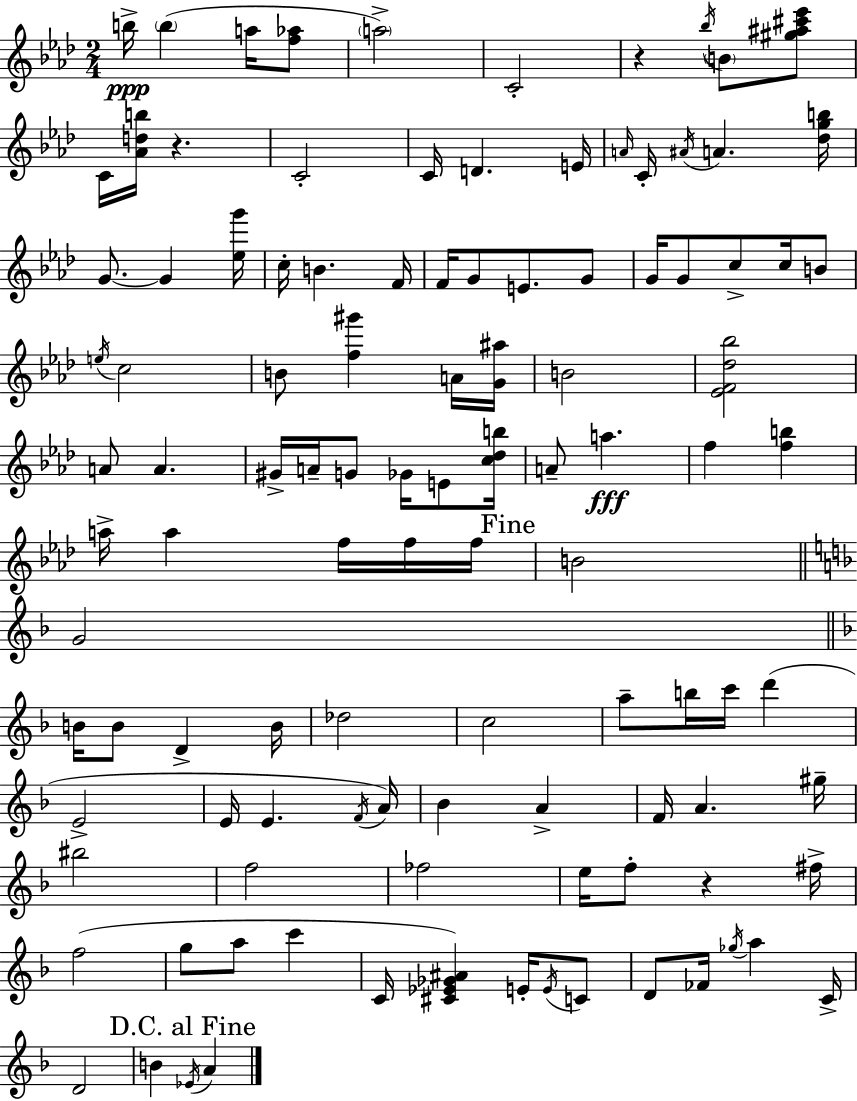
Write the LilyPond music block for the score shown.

{
  \clef treble
  \numericTimeSignature
  \time 2/4
  \key f \minor
  b''16->\ppp \parenthesize b''4( a''16 <f'' aes''>8 | \parenthesize a''2->) | c'2-. | r4 \acciaccatura { bes''16 } \parenthesize b'8 <gis'' ais'' cis''' ees'''>8 | \break c'16 <aes' d'' b''>16 r4. | c'2-. | c'16 d'4. e'16 | \grace { a'16 } c'16-. \acciaccatura { ais'16 } a'4. <des'' g'' b''>16 | \break g'8.~ g'4 <ees'' g'''>16 | c''16-. b'4. f'16 | f'16 g'8 e'8. g'8 | g'16 g'8 c''8-> c''16 b'8 | \break \acciaccatura { e''16 } c''2 | b'8 <f'' gis'''>4 a'16 <g' ais''>16 | b'2 | <ees' f' des'' bes''>2 | \break a'8 a'4. | gis'16-> a'16-- g'8 ges'16 e'8 <c'' des'' b''>16 | a'8-- a''4.\fff | f''4 <f'' b''>4 | \break a''16-> a''4 f''16 f''16 f''16 | \once \override Score.RehearsalMark.break-visibility = #begin-of-line-invisible \once \override Score.RehearsalMark.self-alignment-X = #RIGHT \mark "Fine" b'2 | \bar "||" \break \key f \major g'2 | \bar "||" \break \key f \major b'16 b'8 d'4-> b'16 | des''2 | c''2 | a''8-- b''16 c'''16 d'''4( | \break e'2-> | e'16 e'4. \acciaccatura { f'16 } a'16) | bes'4 a'4-> | f'16 a'4. gis''16-- | \break bis''2 | f''2 | fes''2 | e''16 f''8-. r4 fis''16-> | \break f''2( | g''8 a''8 c'''4 | c'16 <cis' ees' ges' ais'>4) e'16-. \acciaccatura { e'16 } c'8 | d'8 fes'16 \acciaccatura { ges''16 } a''4 c'16-> | \break d'2 | b'4 \acciaccatura { ees'16 } a'4 | \once \override Score.RehearsalMark.break-visibility = #begin-of-line-invisible \once \override Score.RehearsalMark.self-alignment-X = #RIGHT \mark "D.C. al Fine" \bar "|."
}